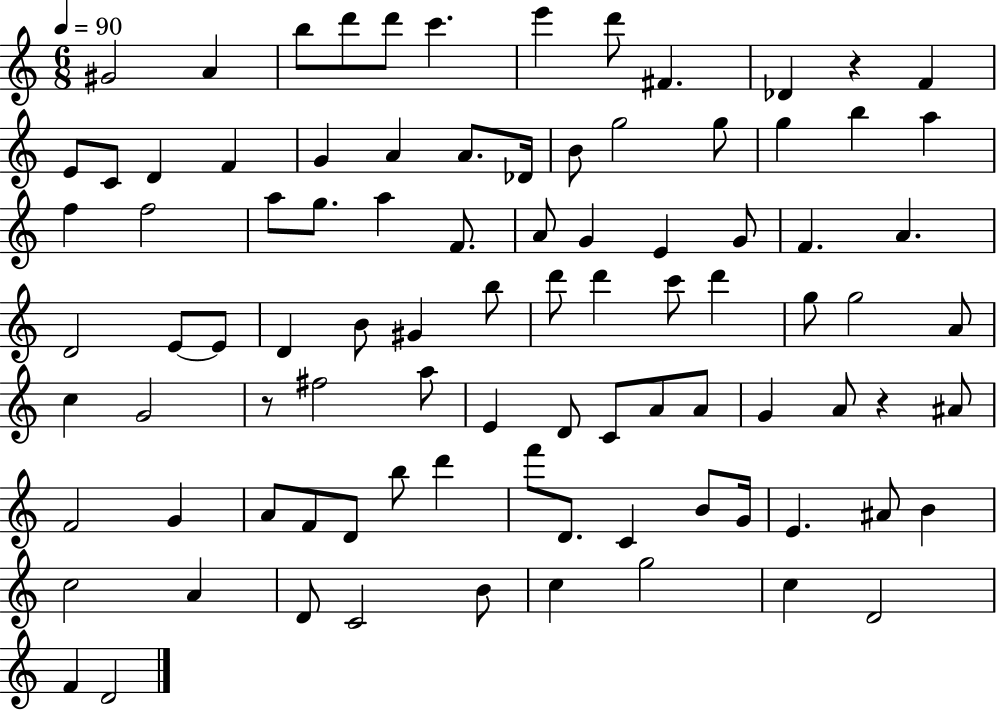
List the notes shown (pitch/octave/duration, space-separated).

G#4/h A4/q B5/e D6/e D6/e C6/q. E6/q D6/e F#4/q. Db4/q R/q F4/q E4/e C4/e D4/q F4/q G4/q A4/q A4/e. Db4/s B4/e G5/h G5/e G5/q B5/q A5/q F5/q F5/h A5/e G5/e. A5/q F4/e. A4/e G4/q E4/q G4/e F4/q. A4/q. D4/h E4/e E4/e D4/q B4/e G#4/q B5/e D6/e D6/q C6/e D6/q G5/e G5/h A4/e C5/q G4/h R/e F#5/h A5/e E4/q D4/e C4/e A4/e A4/e G4/q A4/e R/q A#4/e F4/h G4/q A4/e F4/e D4/e B5/e D6/q F6/e D4/e. C4/q B4/e G4/s E4/q. A#4/e B4/q C5/h A4/q D4/e C4/h B4/e C5/q G5/h C5/q D4/h F4/q D4/h